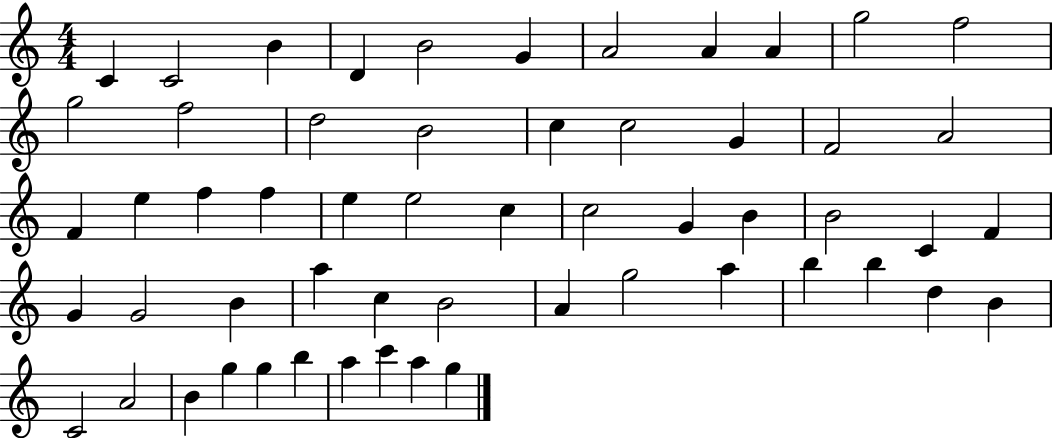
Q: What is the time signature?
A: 4/4